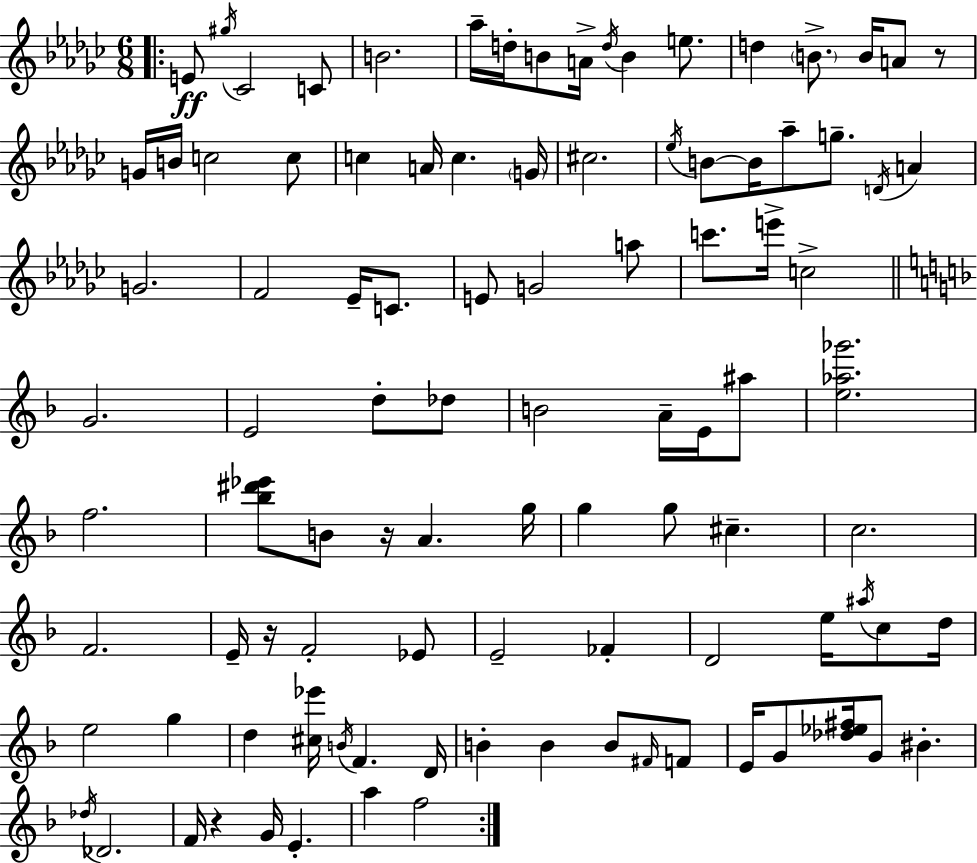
{
  \clef treble
  \numericTimeSignature
  \time 6/8
  \key ees \minor
  \repeat volta 2 { \bar ".|:" e'8\ff \acciaccatura { gis''16 } ces'2 c'8 | b'2. | aes''16-- d''16-. b'8 a'16-> \acciaccatura { d''16 } b'4 e''8. | d''4 \parenthesize b'8.-> b'16 a'8 r8 | \break g'16 b'16 c''2 c''8 | c''4 a'16 c''4. \parenthesize g'16 | cis''2. | \acciaccatura { ees''16 } b'8~ b'16 aes''8-- g''8.-- \acciaccatura { d'16 } a'4 | \break g'2. | f'2 ees'16-- c'8. | e'8 g'2 a''8 | c'''8. e'''16-> c''2-> | \break \bar "||" \break \key f \major g'2. | e'2 d''8-. des''8 | b'2 a'16-- e'16 ais''8 | <e'' aes'' ges'''>2. | \break f''2. | <bes'' dis''' ees'''>8 b'8 r16 a'4. g''16 | g''4 g''8 cis''4.-- | c''2. | \break f'2. | e'16-- r16 f'2-. ees'8 | e'2-- fes'4-. | d'2 e''16 \acciaccatura { ais''16 } c''8 d''16 | \break e''2 g''4 | d''4 <cis'' ees'''>16 \acciaccatura { b'16 } f'4. d'16 | b'4-. b'4 b'8 \grace { fis'16 } f'8 | e'16 g'8 <des'' ees'' fis''>16 g'8 bis'4.-. | \break \acciaccatura { des''16 } des'2. | f'16 r4 g'16 e'4.-. | a''4 f''2 | }
}